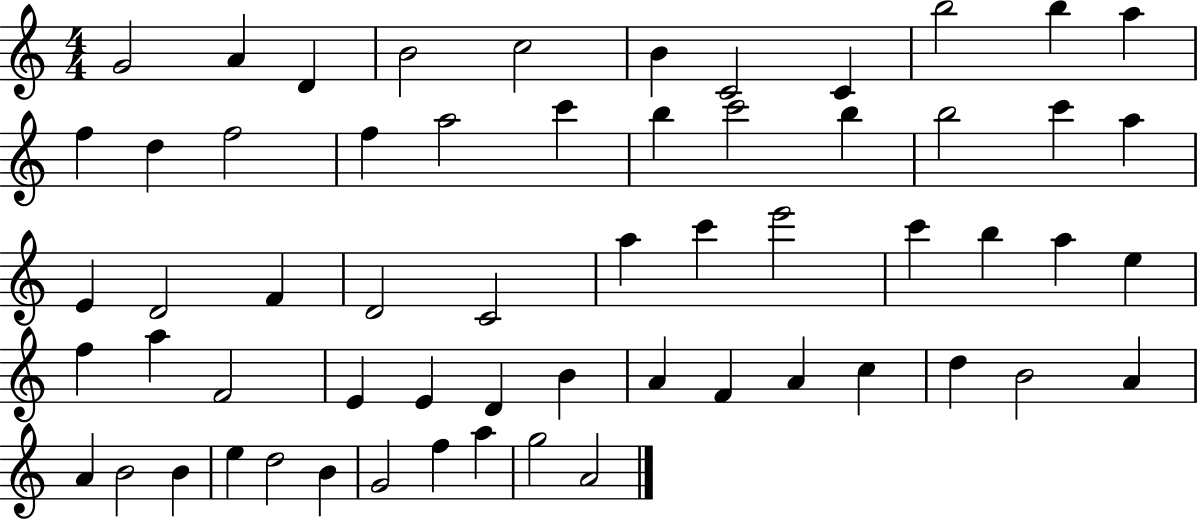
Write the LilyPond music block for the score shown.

{
  \clef treble
  \numericTimeSignature
  \time 4/4
  \key c \major
  g'2 a'4 d'4 | b'2 c''2 | b'4 c'2 c'4 | b''2 b''4 a''4 | \break f''4 d''4 f''2 | f''4 a''2 c'''4 | b''4 c'''2 b''4 | b''2 c'''4 a''4 | \break e'4 d'2 f'4 | d'2 c'2 | a''4 c'''4 e'''2 | c'''4 b''4 a''4 e''4 | \break f''4 a''4 f'2 | e'4 e'4 d'4 b'4 | a'4 f'4 a'4 c''4 | d''4 b'2 a'4 | \break a'4 b'2 b'4 | e''4 d''2 b'4 | g'2 f''4 a''4 | g''2 a'2 | \break \bar "|."
}